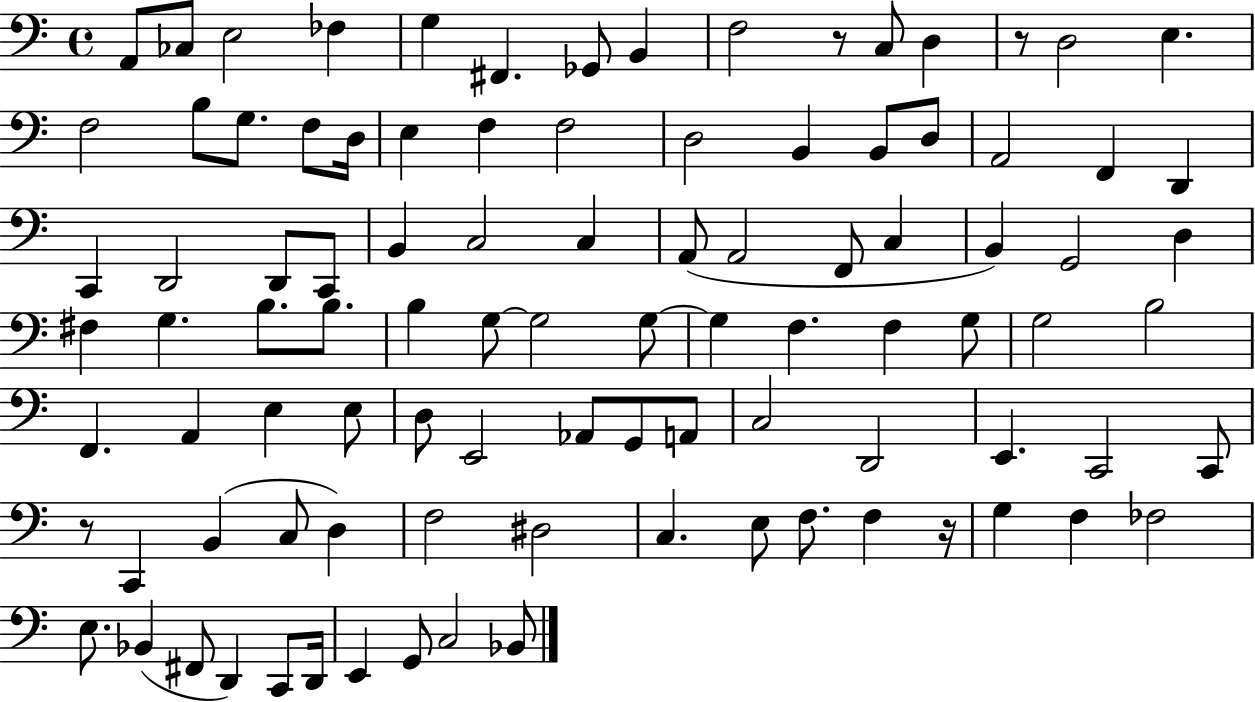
{
  \clef bass
  \time 4/4
  \defaultTimeSignature
  \key c \major
  a,8 ces8 e2 fes4 | g4 fis,4. ges,8 b,4 | f2 r8 c8 d4 | r8 d2 e4. | \break f2 b8 g8. f8 d16 | e4 f4 f2 | d2 b,4 b,8 d8 | a,2 f,4 d,4 | \break c,4 d,2 d,8 c,8 | b,4 c2 c4 | a,8( a,2 f,8 c4 | b,4) g,2 d4 | \break fis4 g4. b8. b8. | b4 g8~ g2 g8~ | g4 f4. f4 g8 | g2 b2 | \break f,4. a,4 e4 e8 | d8 e,2 aes,8 g,8 a,8 | c2 d,2 | e,4. c,2 c,8 | \break r8 c,4 b,4( c8 d4) | f2 dis2 | c4. e8 f8. f4 r16 | g4 f4 fes2 | \break e8. bes,4( fis,8 d,4) c,8 d,16 | e,4 g,8 c2 bes,8 | \bar "|."
}